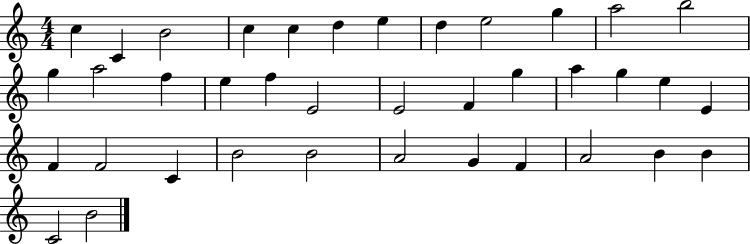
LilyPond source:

{
  \clef treble
  \numericTimeSignature
  \time 4/4
  \key c \major
  c''4 c'4 b'2 | c''4 c''4 d''4 e''4 | d''4 e''2 g''4 | a''2 b''2 | \break g''4 a''2 f''4 | e''4 f''4 e'2 | e'2 f'4 g''4 | a''4 g''4 e''4 e'4 | \break f'4 f'2 c'4 | b'2 b'2 | a'2 g'4 f'4 | a'2 b'4 b'4 | \break c'2 b'2 | \bar "|."
}